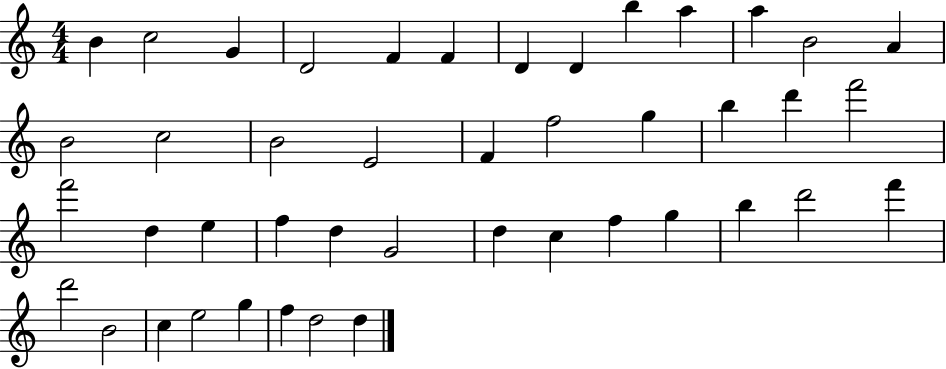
{
  \clef treble
  \numericTimeSignature
  \time 4/4
  \key c \major
  b'4 c''2 g'4 | d'2 f'4 f'4 | d'4 d'4 b''4 a''4 | a''4 b'2 a'4 | \break b'2 c''2 | b'2 e'2 | f'4 f''2 g''4 | b''4 d'''4 f'''2 | \break f'''2 d''4 e''4 | f''4 d''4 g'2 | d''4 c''4 f''4 g''4 | b''4 d'''2 f'''4 | \break d'''2 b'2 | c''4 e''2 g''4 | f''4 d''2 d''4 | \bar "|."
}